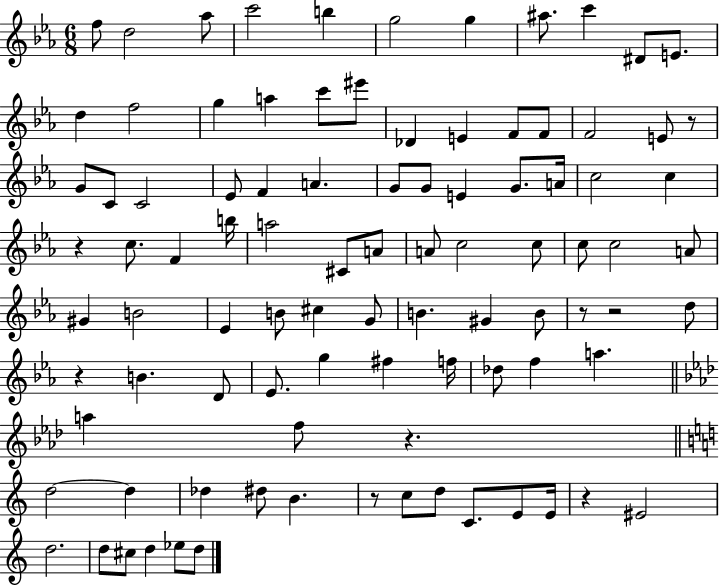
{
  \clef treble
  \numericTimeSignature
  \time 6/8
  \key ees \major
  f''8 d''2 aes''8 | c'''2 b''4 | g''2 g''4 | ais''8. c'''4 dis'8 e'8. | \break d''4 f''2 | g''4 a''4 c'''8 eis'''8 | des'4 e'4 f'8 f'8 | f'2 e'8 r8 | \break g'8 c'8 c'2 | ees'8 f'4 a'4. | g'8 g'8 e'4 g'8. a'16 | c''2 c''4 | \break r4 c''8. f'4 b''16 | a''2 cis'8 a'8 | a'8 c''2 c''8 | c''8 c''2 a'8 | \break gis'4 b'2 | ees'4 b'8 cis''4 g'8 | b'4. gis'4 b'8 | r8 r2 d''8 | \break r4 b'4. d'8 | ees'8. g''4 fis''4 f''16 | des''8 f''4 a''4. | \bar "||" \break \key aes \major a''4 f''8 r4. | \bar "||" \break \key c \major d''2~ d''4 | des''4 dis''8 b'4. | r8 c''8 d''8 c'8. e'8 e'16 | r4 eis'2 | \break d''2. | d''8 cis''8 d''4 ees''8 d''8 | \bar "|."
}